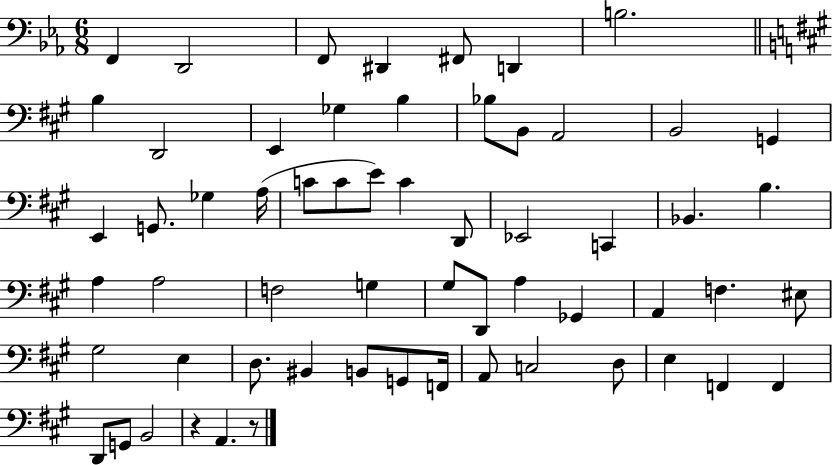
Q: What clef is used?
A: bass